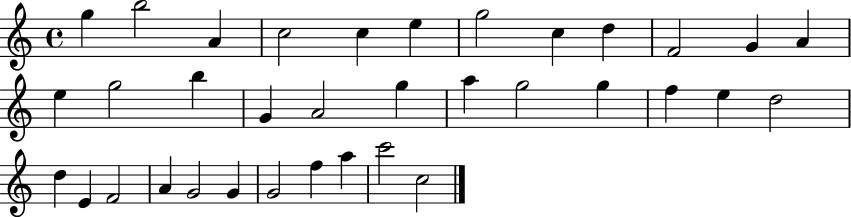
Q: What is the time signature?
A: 4/4